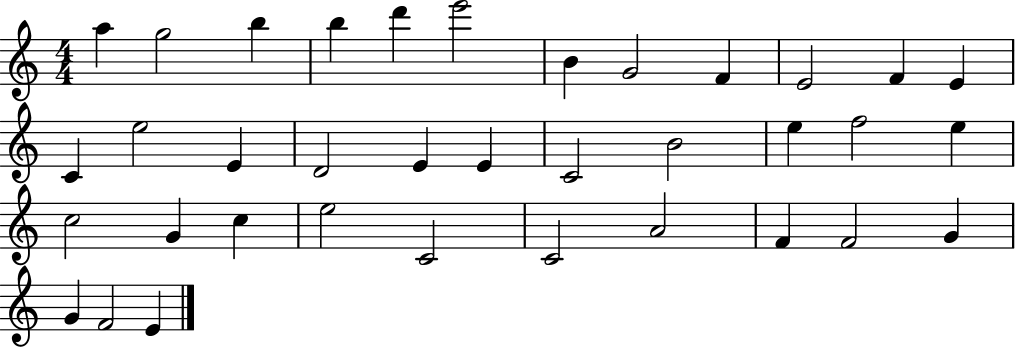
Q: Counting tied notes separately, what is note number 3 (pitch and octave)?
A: B5